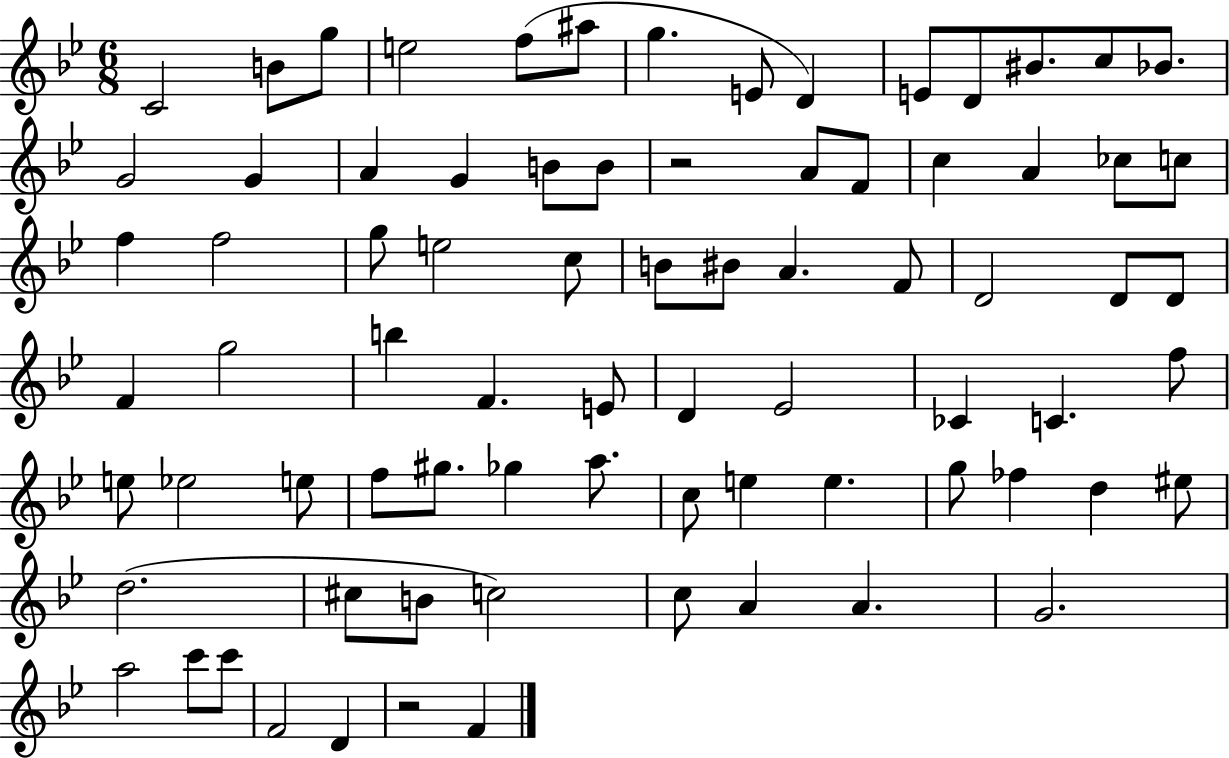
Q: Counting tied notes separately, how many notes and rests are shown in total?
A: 78